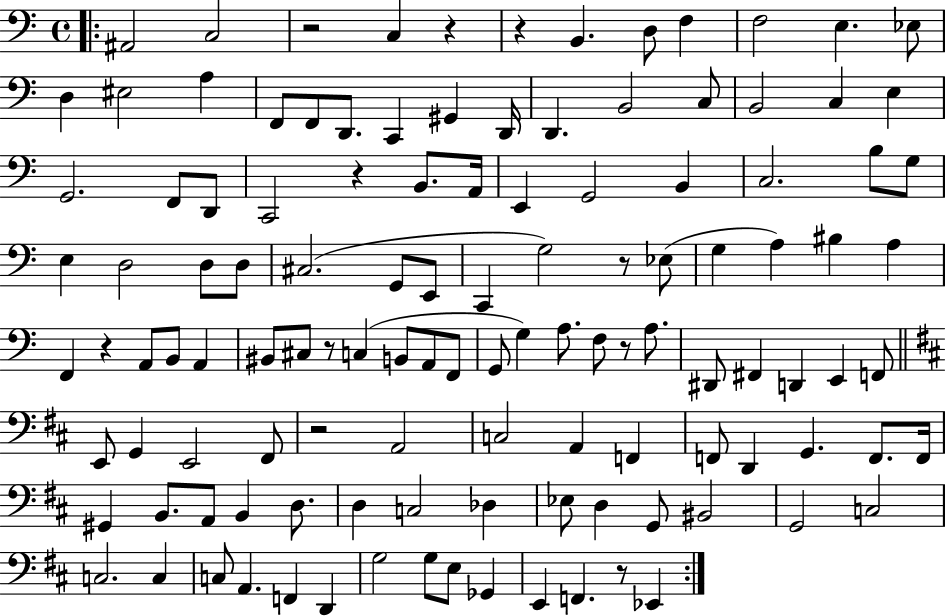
A#2/h C3/h R/h C3/q R/q R/q B2/q. D3/e F3/q F3/h E3/q. Eb3/e D3/q E#3/h A3/q F2/e F2/e D2/e. C2/q G#2/q D2/s D2/q. B2/h C3/e B2/h C3/q E3/q G2/h. F2/e D2/e C2/h R/q B2/e. A2/s E2/q G2/h B2/q C3/h. B3/e G3/e E3/q D3/h D3/e D3/e C#3/h. G2/e E2/e C2/q G3/h R/e Eb3/e G3/q A3/q B#3/q A3/q F2/q R/q A2/e B2/e A2/q B#2/e C#3/e R/e C3/q B2/e A2/e F2/e G2/e G3/q A3/e. F3/e R/e A3/e. D#2/e F#2/q D2/q E2/q F2/e E2/e G2/q E2/h F#2/e R/h A2/h C3/h A2/q F2/q F2/e D2/q G2/q. F2/e. F2/s G#2/q B2/e. A2/e B2/q D3/e. D3/q C3/h Db3/q Eb3/e D3/q G2/e B#2/h G2/h C3/h C3/h. C3/q C3/e A2/q. F2/q D2/q G3/h G3/e E3/e Gb2/q E2/q F2/q. R/e Eb2/q